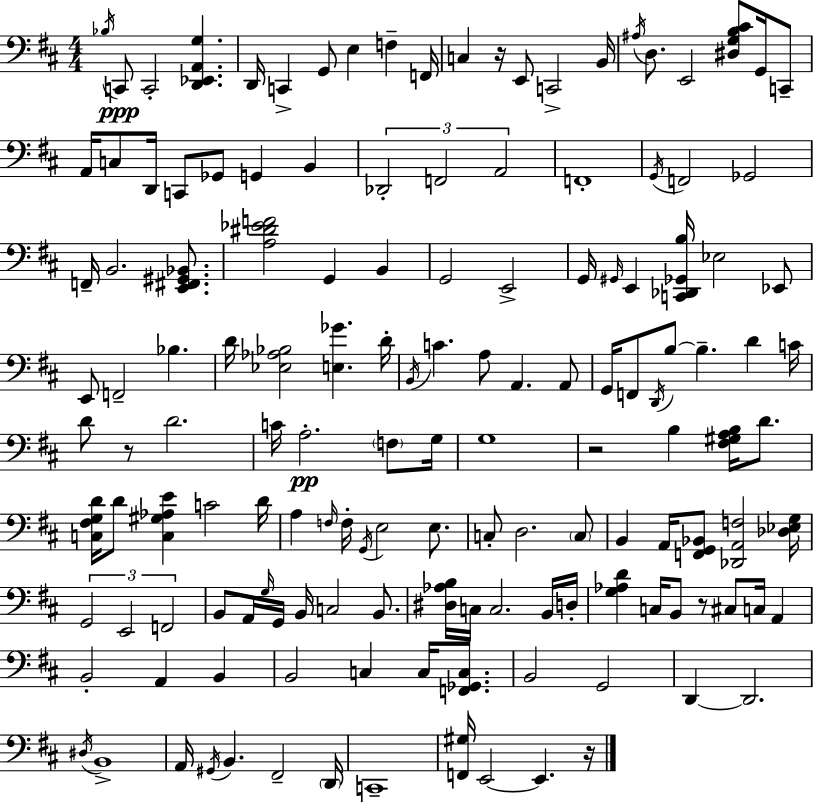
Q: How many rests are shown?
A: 5